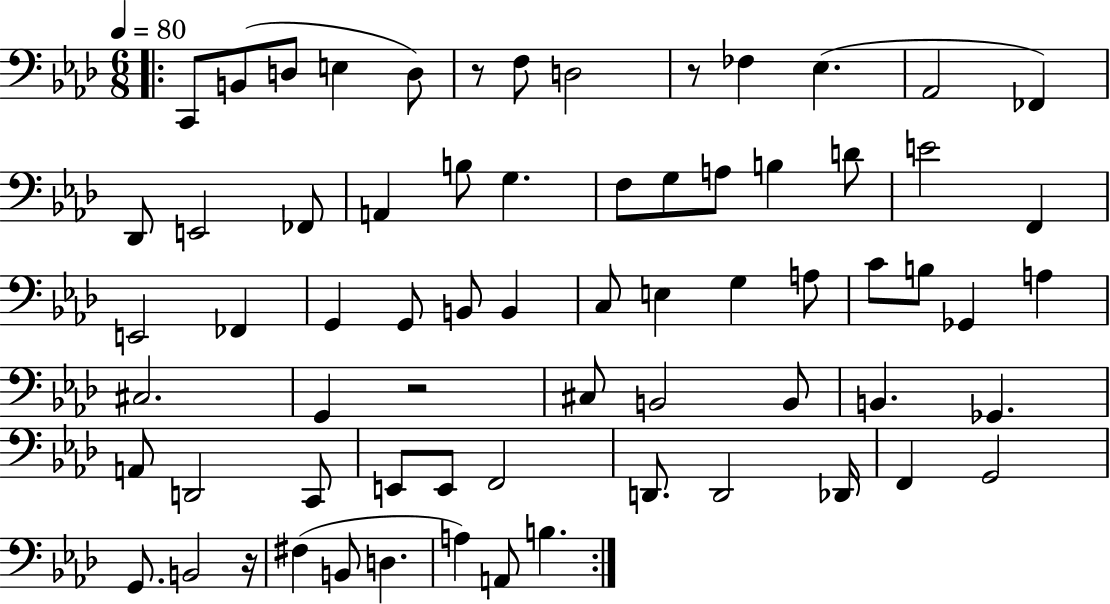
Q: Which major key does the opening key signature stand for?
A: Ab major